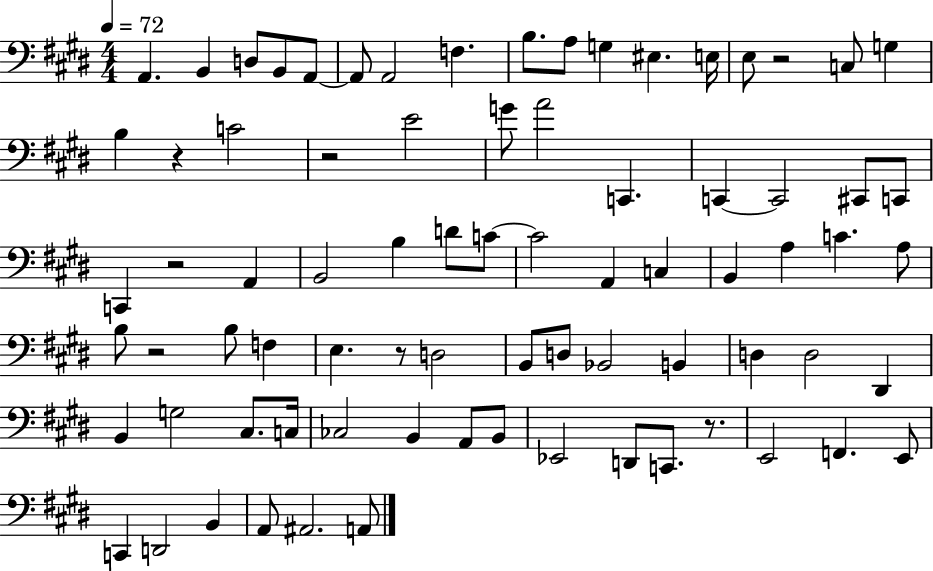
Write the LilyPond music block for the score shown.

{
  \clef bass
  \numericTimeSignature
  \time 4/4
  \key e \major
  \tempo 4 = 72
  a,4. b,4 d8 b,8 a,8~ | a,8 a,2 f4. | b8. a8 g4 eis4. e16 | e8 r2 c8 g4 | \break b4 r4 c'2 | r2 e'2 | g'8 a'2 c,4. | c,4~ c,2 cis,8 c,8 | \break c,4 r2 a,4 | b,2 b4 d'8 c'8~ | c'2 a,4 c4 | b,4 a4 c'4. a8 | \break b8 r2 b8 f4 | e4. r8 d2 | b,8 d8 bes,2 b,4 | d4 d2 dis,4 | \break b,4 g2 cis8. c16 | ces2 b,4 a,8 b,8 | ees,2 d,8 c,8. r8. | e,2 f,4. e,8 | \break c,4 d,2 b,4 | a,8 ais,2. a,8 | \bar "|."
}